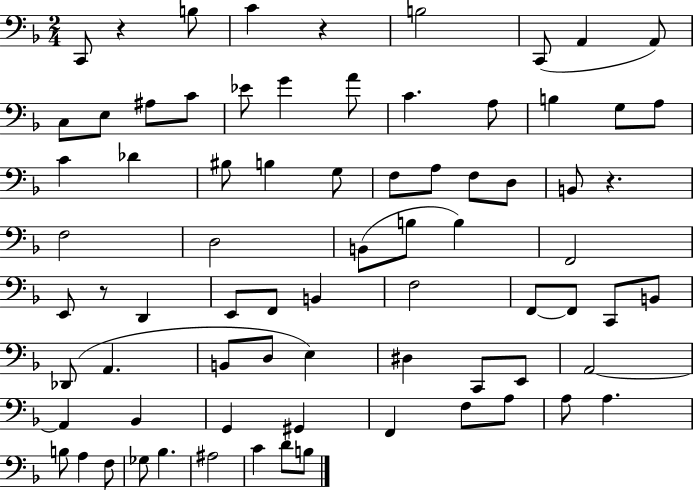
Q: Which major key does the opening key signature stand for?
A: F major